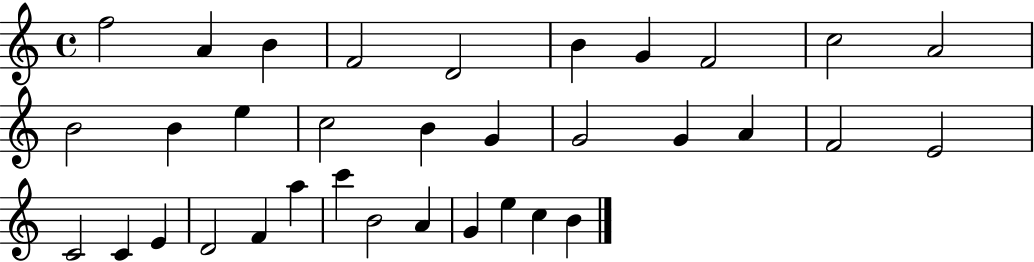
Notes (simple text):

F5/h A4/q B4/q F4/h D4/h B4/q G4/q F4/h C5/h A4/h B4/h B4/q E5/q C5/h B4/q G4/q G4/h G4/q A4/q F4/h E4/h C4/h C4/q E4/q D4/h F4/q A5/q C6/q B4/h A4/q G4/q E5/q C5/q B4/q